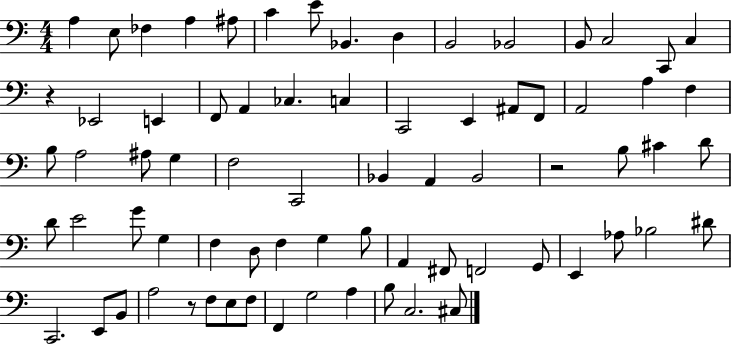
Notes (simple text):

A3/q E3/e Fb3/q A3/q A#3/e C4/q E4/e Bb2/q. D3/q B2/h Bb2/h B2/e C3/h C2/e C3/q R/q Eb2/h E2/q F2/e A2/q Cb3/q. C3/q C2/h E2/q A#2/e F2/e A2/h A3/q F3/q B3/e A3/h A#3/e G3/q F3/h C2/h Bb2/q A2/q Bb2/h R/h B3/e C#4/q D4/e D4/e E4/h G4/e G3/q F3/q D3/e F3/q G3/q B3/e A2/q F#2/e F2/h G2/e E2/q Ab3/e Bb3/h D#4/e C2/h. E2/e B2/e A3/h R/e F3/e E3/e F3/e F2/q G3/h A3/q B3/e C3/h. C#3/e